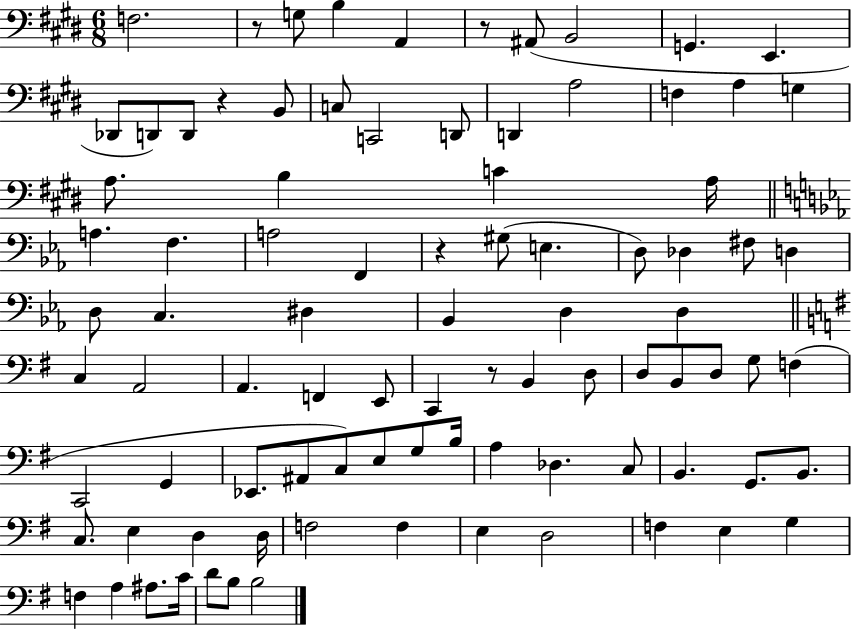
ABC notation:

X:1
T:
M:6/8
L:1/8
K:E clef=bass
=F,6 | z =G, B,2 A,,2 | z (^A,, B,,4 | =G,,3 E,,3 |
_D,, =D,,) =D,, z2 B,, | =C, =C,,4 =D,, | =D,,2 A,4 | =F,2 A,2 =G,2 |
A,3/2 B,2 =C2 A,/2 ||
K:Cm clef=bass
=A,3 F,3 | =A,4 F,,2 | z2 (^G, =E,3 | D,) _D,2 ^F, =D,2 |
D, C,3 ^D,2 | B,,2 D,2 D,2 ||
K:G clef=bass
C,2 A,,4 | A,,3 =F,,2 E,, | C,,2 z B,,2 D, | D, B,, D, G, (=F,2 |
C,,4 G,,2 | _E,,3/2 ^A,, C,) =E, G, B,/2 | A,2 _D,3 C, | B,,3 G,,3/2 B,,3/2 |
C,3/2 E,2 D,2 D,/2 | =F,4 =F,2 | E,2 D,4 | =F,2 E,2 G,2 |
=F,2 A,2 ^A,3/2 C/2 | D B, B,4 |]